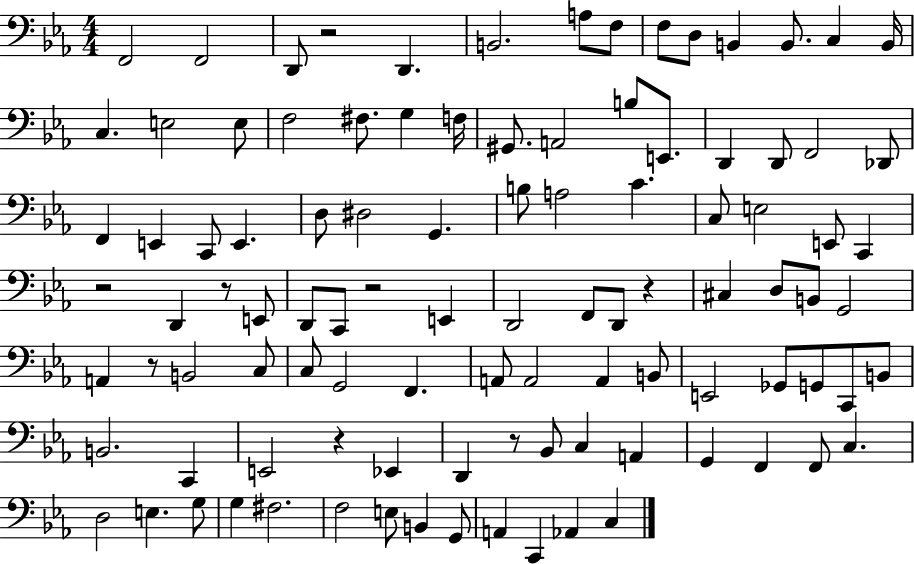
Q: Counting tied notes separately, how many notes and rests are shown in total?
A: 102